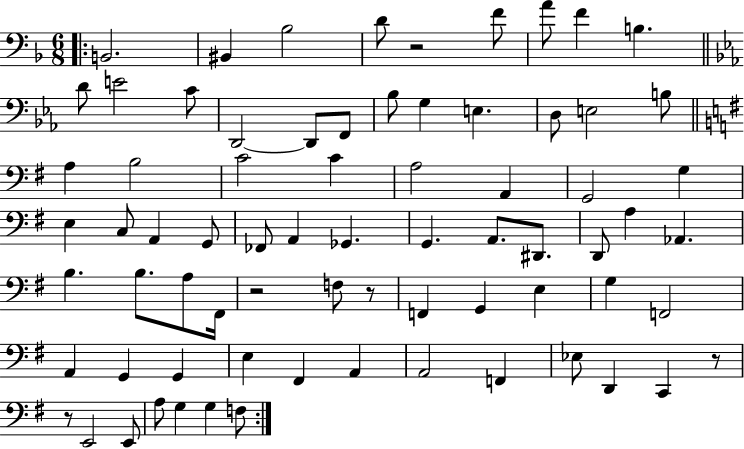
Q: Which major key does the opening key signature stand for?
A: F major